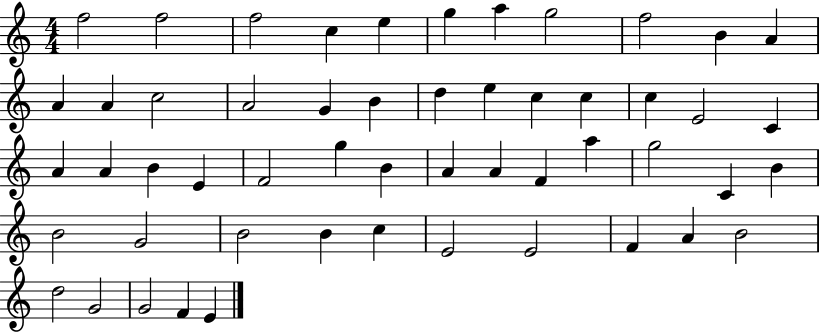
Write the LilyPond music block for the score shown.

{
  \clef treble
  \numericTimeSignature
  \time 4/4
  \key c \major
  f''2 f''2 | f''2 c''4 e''4 | g''4 a''4 g''2 | f''2 b'4 a'4 | \break a'4 a'4 c''2 | a'2 g'4 b'4 | d''4 e''4 c''4 c''4 | c''4 e'2 c'4 | \break a'4 a'4 b'4 e'4 | f'2 g''4 b'4 | a'4 a'4 f'4 a''4 | g''2 c'4 b'4 | \break b'2 g'2 | b'2 b'4 c''4 | e'2 e'2 | f'4 a'4 b'2 | \break d''2 g'2 | g'2 f'4 e'4 | \bar "|."
}